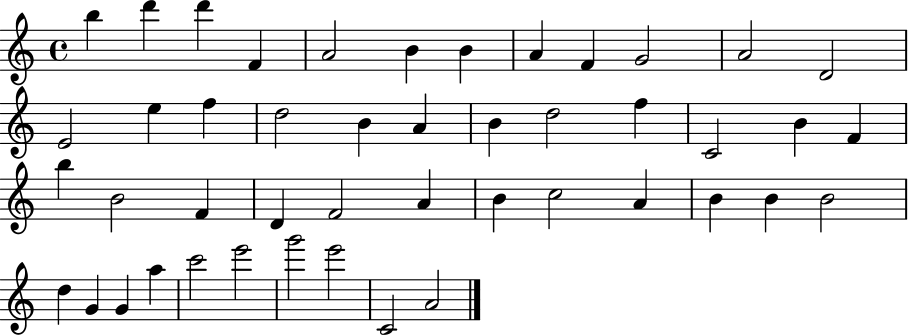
{
  \clef treble
  \time 4/4
  \defaultTimeSignature
  \key c \major
  b''4 d'''4 d'''4 f'4 | a'2 b'4 b'4 | a'4 f'4 g'2 | a'2 d'2 | \break e'2 e''4 f''4 | d''2 b'4 a'4 | b'4 d''2 f''4 | c'2 b'4 f'4 | \break b''4 b'2 f'4 | d'4 f'2 a'4 | b'4 c''2 a'4 | b'4 b'4 b'2 | \break d''4 g'4 g'4 a''4 | c'''2 e'''2 | g'''2 e'''2 | c'2 a'2 | \break \bar "|."
}